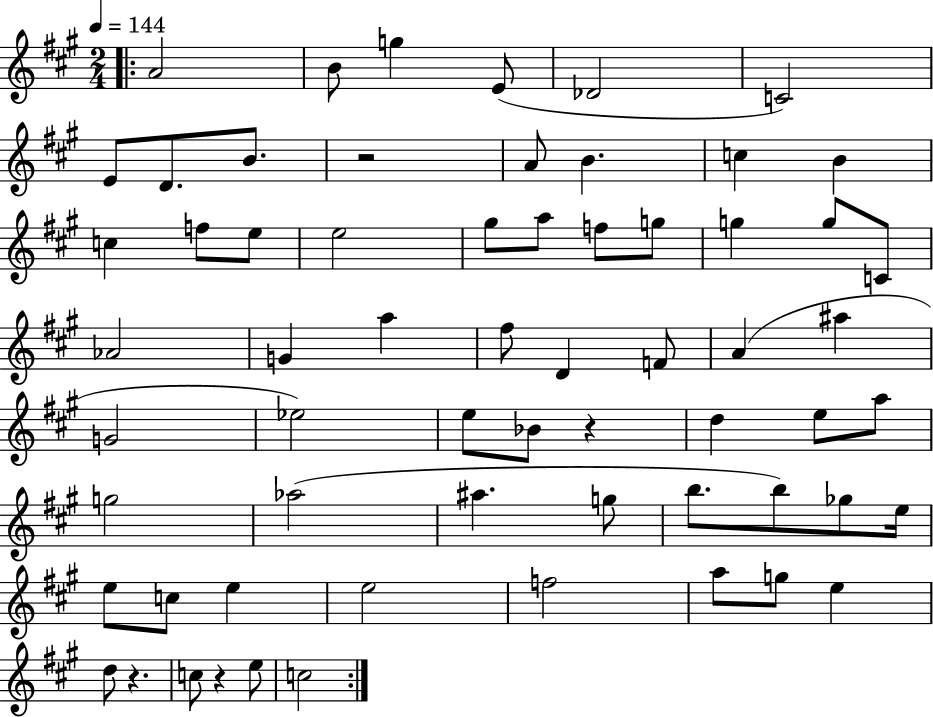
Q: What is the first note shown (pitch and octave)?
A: A4